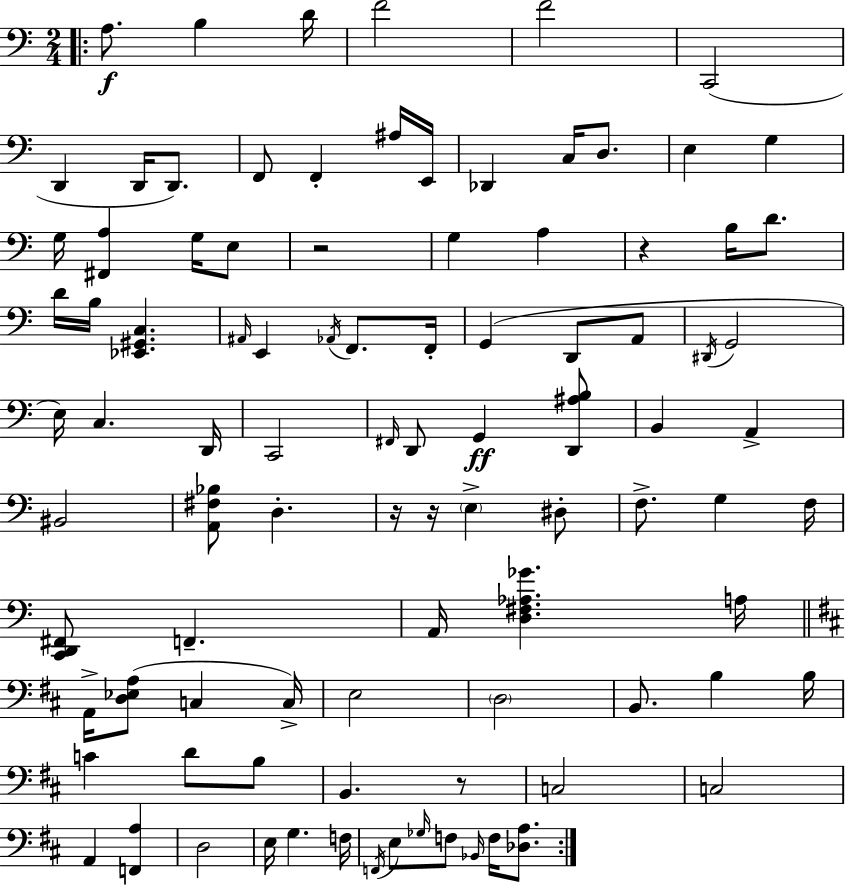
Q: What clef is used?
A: bass